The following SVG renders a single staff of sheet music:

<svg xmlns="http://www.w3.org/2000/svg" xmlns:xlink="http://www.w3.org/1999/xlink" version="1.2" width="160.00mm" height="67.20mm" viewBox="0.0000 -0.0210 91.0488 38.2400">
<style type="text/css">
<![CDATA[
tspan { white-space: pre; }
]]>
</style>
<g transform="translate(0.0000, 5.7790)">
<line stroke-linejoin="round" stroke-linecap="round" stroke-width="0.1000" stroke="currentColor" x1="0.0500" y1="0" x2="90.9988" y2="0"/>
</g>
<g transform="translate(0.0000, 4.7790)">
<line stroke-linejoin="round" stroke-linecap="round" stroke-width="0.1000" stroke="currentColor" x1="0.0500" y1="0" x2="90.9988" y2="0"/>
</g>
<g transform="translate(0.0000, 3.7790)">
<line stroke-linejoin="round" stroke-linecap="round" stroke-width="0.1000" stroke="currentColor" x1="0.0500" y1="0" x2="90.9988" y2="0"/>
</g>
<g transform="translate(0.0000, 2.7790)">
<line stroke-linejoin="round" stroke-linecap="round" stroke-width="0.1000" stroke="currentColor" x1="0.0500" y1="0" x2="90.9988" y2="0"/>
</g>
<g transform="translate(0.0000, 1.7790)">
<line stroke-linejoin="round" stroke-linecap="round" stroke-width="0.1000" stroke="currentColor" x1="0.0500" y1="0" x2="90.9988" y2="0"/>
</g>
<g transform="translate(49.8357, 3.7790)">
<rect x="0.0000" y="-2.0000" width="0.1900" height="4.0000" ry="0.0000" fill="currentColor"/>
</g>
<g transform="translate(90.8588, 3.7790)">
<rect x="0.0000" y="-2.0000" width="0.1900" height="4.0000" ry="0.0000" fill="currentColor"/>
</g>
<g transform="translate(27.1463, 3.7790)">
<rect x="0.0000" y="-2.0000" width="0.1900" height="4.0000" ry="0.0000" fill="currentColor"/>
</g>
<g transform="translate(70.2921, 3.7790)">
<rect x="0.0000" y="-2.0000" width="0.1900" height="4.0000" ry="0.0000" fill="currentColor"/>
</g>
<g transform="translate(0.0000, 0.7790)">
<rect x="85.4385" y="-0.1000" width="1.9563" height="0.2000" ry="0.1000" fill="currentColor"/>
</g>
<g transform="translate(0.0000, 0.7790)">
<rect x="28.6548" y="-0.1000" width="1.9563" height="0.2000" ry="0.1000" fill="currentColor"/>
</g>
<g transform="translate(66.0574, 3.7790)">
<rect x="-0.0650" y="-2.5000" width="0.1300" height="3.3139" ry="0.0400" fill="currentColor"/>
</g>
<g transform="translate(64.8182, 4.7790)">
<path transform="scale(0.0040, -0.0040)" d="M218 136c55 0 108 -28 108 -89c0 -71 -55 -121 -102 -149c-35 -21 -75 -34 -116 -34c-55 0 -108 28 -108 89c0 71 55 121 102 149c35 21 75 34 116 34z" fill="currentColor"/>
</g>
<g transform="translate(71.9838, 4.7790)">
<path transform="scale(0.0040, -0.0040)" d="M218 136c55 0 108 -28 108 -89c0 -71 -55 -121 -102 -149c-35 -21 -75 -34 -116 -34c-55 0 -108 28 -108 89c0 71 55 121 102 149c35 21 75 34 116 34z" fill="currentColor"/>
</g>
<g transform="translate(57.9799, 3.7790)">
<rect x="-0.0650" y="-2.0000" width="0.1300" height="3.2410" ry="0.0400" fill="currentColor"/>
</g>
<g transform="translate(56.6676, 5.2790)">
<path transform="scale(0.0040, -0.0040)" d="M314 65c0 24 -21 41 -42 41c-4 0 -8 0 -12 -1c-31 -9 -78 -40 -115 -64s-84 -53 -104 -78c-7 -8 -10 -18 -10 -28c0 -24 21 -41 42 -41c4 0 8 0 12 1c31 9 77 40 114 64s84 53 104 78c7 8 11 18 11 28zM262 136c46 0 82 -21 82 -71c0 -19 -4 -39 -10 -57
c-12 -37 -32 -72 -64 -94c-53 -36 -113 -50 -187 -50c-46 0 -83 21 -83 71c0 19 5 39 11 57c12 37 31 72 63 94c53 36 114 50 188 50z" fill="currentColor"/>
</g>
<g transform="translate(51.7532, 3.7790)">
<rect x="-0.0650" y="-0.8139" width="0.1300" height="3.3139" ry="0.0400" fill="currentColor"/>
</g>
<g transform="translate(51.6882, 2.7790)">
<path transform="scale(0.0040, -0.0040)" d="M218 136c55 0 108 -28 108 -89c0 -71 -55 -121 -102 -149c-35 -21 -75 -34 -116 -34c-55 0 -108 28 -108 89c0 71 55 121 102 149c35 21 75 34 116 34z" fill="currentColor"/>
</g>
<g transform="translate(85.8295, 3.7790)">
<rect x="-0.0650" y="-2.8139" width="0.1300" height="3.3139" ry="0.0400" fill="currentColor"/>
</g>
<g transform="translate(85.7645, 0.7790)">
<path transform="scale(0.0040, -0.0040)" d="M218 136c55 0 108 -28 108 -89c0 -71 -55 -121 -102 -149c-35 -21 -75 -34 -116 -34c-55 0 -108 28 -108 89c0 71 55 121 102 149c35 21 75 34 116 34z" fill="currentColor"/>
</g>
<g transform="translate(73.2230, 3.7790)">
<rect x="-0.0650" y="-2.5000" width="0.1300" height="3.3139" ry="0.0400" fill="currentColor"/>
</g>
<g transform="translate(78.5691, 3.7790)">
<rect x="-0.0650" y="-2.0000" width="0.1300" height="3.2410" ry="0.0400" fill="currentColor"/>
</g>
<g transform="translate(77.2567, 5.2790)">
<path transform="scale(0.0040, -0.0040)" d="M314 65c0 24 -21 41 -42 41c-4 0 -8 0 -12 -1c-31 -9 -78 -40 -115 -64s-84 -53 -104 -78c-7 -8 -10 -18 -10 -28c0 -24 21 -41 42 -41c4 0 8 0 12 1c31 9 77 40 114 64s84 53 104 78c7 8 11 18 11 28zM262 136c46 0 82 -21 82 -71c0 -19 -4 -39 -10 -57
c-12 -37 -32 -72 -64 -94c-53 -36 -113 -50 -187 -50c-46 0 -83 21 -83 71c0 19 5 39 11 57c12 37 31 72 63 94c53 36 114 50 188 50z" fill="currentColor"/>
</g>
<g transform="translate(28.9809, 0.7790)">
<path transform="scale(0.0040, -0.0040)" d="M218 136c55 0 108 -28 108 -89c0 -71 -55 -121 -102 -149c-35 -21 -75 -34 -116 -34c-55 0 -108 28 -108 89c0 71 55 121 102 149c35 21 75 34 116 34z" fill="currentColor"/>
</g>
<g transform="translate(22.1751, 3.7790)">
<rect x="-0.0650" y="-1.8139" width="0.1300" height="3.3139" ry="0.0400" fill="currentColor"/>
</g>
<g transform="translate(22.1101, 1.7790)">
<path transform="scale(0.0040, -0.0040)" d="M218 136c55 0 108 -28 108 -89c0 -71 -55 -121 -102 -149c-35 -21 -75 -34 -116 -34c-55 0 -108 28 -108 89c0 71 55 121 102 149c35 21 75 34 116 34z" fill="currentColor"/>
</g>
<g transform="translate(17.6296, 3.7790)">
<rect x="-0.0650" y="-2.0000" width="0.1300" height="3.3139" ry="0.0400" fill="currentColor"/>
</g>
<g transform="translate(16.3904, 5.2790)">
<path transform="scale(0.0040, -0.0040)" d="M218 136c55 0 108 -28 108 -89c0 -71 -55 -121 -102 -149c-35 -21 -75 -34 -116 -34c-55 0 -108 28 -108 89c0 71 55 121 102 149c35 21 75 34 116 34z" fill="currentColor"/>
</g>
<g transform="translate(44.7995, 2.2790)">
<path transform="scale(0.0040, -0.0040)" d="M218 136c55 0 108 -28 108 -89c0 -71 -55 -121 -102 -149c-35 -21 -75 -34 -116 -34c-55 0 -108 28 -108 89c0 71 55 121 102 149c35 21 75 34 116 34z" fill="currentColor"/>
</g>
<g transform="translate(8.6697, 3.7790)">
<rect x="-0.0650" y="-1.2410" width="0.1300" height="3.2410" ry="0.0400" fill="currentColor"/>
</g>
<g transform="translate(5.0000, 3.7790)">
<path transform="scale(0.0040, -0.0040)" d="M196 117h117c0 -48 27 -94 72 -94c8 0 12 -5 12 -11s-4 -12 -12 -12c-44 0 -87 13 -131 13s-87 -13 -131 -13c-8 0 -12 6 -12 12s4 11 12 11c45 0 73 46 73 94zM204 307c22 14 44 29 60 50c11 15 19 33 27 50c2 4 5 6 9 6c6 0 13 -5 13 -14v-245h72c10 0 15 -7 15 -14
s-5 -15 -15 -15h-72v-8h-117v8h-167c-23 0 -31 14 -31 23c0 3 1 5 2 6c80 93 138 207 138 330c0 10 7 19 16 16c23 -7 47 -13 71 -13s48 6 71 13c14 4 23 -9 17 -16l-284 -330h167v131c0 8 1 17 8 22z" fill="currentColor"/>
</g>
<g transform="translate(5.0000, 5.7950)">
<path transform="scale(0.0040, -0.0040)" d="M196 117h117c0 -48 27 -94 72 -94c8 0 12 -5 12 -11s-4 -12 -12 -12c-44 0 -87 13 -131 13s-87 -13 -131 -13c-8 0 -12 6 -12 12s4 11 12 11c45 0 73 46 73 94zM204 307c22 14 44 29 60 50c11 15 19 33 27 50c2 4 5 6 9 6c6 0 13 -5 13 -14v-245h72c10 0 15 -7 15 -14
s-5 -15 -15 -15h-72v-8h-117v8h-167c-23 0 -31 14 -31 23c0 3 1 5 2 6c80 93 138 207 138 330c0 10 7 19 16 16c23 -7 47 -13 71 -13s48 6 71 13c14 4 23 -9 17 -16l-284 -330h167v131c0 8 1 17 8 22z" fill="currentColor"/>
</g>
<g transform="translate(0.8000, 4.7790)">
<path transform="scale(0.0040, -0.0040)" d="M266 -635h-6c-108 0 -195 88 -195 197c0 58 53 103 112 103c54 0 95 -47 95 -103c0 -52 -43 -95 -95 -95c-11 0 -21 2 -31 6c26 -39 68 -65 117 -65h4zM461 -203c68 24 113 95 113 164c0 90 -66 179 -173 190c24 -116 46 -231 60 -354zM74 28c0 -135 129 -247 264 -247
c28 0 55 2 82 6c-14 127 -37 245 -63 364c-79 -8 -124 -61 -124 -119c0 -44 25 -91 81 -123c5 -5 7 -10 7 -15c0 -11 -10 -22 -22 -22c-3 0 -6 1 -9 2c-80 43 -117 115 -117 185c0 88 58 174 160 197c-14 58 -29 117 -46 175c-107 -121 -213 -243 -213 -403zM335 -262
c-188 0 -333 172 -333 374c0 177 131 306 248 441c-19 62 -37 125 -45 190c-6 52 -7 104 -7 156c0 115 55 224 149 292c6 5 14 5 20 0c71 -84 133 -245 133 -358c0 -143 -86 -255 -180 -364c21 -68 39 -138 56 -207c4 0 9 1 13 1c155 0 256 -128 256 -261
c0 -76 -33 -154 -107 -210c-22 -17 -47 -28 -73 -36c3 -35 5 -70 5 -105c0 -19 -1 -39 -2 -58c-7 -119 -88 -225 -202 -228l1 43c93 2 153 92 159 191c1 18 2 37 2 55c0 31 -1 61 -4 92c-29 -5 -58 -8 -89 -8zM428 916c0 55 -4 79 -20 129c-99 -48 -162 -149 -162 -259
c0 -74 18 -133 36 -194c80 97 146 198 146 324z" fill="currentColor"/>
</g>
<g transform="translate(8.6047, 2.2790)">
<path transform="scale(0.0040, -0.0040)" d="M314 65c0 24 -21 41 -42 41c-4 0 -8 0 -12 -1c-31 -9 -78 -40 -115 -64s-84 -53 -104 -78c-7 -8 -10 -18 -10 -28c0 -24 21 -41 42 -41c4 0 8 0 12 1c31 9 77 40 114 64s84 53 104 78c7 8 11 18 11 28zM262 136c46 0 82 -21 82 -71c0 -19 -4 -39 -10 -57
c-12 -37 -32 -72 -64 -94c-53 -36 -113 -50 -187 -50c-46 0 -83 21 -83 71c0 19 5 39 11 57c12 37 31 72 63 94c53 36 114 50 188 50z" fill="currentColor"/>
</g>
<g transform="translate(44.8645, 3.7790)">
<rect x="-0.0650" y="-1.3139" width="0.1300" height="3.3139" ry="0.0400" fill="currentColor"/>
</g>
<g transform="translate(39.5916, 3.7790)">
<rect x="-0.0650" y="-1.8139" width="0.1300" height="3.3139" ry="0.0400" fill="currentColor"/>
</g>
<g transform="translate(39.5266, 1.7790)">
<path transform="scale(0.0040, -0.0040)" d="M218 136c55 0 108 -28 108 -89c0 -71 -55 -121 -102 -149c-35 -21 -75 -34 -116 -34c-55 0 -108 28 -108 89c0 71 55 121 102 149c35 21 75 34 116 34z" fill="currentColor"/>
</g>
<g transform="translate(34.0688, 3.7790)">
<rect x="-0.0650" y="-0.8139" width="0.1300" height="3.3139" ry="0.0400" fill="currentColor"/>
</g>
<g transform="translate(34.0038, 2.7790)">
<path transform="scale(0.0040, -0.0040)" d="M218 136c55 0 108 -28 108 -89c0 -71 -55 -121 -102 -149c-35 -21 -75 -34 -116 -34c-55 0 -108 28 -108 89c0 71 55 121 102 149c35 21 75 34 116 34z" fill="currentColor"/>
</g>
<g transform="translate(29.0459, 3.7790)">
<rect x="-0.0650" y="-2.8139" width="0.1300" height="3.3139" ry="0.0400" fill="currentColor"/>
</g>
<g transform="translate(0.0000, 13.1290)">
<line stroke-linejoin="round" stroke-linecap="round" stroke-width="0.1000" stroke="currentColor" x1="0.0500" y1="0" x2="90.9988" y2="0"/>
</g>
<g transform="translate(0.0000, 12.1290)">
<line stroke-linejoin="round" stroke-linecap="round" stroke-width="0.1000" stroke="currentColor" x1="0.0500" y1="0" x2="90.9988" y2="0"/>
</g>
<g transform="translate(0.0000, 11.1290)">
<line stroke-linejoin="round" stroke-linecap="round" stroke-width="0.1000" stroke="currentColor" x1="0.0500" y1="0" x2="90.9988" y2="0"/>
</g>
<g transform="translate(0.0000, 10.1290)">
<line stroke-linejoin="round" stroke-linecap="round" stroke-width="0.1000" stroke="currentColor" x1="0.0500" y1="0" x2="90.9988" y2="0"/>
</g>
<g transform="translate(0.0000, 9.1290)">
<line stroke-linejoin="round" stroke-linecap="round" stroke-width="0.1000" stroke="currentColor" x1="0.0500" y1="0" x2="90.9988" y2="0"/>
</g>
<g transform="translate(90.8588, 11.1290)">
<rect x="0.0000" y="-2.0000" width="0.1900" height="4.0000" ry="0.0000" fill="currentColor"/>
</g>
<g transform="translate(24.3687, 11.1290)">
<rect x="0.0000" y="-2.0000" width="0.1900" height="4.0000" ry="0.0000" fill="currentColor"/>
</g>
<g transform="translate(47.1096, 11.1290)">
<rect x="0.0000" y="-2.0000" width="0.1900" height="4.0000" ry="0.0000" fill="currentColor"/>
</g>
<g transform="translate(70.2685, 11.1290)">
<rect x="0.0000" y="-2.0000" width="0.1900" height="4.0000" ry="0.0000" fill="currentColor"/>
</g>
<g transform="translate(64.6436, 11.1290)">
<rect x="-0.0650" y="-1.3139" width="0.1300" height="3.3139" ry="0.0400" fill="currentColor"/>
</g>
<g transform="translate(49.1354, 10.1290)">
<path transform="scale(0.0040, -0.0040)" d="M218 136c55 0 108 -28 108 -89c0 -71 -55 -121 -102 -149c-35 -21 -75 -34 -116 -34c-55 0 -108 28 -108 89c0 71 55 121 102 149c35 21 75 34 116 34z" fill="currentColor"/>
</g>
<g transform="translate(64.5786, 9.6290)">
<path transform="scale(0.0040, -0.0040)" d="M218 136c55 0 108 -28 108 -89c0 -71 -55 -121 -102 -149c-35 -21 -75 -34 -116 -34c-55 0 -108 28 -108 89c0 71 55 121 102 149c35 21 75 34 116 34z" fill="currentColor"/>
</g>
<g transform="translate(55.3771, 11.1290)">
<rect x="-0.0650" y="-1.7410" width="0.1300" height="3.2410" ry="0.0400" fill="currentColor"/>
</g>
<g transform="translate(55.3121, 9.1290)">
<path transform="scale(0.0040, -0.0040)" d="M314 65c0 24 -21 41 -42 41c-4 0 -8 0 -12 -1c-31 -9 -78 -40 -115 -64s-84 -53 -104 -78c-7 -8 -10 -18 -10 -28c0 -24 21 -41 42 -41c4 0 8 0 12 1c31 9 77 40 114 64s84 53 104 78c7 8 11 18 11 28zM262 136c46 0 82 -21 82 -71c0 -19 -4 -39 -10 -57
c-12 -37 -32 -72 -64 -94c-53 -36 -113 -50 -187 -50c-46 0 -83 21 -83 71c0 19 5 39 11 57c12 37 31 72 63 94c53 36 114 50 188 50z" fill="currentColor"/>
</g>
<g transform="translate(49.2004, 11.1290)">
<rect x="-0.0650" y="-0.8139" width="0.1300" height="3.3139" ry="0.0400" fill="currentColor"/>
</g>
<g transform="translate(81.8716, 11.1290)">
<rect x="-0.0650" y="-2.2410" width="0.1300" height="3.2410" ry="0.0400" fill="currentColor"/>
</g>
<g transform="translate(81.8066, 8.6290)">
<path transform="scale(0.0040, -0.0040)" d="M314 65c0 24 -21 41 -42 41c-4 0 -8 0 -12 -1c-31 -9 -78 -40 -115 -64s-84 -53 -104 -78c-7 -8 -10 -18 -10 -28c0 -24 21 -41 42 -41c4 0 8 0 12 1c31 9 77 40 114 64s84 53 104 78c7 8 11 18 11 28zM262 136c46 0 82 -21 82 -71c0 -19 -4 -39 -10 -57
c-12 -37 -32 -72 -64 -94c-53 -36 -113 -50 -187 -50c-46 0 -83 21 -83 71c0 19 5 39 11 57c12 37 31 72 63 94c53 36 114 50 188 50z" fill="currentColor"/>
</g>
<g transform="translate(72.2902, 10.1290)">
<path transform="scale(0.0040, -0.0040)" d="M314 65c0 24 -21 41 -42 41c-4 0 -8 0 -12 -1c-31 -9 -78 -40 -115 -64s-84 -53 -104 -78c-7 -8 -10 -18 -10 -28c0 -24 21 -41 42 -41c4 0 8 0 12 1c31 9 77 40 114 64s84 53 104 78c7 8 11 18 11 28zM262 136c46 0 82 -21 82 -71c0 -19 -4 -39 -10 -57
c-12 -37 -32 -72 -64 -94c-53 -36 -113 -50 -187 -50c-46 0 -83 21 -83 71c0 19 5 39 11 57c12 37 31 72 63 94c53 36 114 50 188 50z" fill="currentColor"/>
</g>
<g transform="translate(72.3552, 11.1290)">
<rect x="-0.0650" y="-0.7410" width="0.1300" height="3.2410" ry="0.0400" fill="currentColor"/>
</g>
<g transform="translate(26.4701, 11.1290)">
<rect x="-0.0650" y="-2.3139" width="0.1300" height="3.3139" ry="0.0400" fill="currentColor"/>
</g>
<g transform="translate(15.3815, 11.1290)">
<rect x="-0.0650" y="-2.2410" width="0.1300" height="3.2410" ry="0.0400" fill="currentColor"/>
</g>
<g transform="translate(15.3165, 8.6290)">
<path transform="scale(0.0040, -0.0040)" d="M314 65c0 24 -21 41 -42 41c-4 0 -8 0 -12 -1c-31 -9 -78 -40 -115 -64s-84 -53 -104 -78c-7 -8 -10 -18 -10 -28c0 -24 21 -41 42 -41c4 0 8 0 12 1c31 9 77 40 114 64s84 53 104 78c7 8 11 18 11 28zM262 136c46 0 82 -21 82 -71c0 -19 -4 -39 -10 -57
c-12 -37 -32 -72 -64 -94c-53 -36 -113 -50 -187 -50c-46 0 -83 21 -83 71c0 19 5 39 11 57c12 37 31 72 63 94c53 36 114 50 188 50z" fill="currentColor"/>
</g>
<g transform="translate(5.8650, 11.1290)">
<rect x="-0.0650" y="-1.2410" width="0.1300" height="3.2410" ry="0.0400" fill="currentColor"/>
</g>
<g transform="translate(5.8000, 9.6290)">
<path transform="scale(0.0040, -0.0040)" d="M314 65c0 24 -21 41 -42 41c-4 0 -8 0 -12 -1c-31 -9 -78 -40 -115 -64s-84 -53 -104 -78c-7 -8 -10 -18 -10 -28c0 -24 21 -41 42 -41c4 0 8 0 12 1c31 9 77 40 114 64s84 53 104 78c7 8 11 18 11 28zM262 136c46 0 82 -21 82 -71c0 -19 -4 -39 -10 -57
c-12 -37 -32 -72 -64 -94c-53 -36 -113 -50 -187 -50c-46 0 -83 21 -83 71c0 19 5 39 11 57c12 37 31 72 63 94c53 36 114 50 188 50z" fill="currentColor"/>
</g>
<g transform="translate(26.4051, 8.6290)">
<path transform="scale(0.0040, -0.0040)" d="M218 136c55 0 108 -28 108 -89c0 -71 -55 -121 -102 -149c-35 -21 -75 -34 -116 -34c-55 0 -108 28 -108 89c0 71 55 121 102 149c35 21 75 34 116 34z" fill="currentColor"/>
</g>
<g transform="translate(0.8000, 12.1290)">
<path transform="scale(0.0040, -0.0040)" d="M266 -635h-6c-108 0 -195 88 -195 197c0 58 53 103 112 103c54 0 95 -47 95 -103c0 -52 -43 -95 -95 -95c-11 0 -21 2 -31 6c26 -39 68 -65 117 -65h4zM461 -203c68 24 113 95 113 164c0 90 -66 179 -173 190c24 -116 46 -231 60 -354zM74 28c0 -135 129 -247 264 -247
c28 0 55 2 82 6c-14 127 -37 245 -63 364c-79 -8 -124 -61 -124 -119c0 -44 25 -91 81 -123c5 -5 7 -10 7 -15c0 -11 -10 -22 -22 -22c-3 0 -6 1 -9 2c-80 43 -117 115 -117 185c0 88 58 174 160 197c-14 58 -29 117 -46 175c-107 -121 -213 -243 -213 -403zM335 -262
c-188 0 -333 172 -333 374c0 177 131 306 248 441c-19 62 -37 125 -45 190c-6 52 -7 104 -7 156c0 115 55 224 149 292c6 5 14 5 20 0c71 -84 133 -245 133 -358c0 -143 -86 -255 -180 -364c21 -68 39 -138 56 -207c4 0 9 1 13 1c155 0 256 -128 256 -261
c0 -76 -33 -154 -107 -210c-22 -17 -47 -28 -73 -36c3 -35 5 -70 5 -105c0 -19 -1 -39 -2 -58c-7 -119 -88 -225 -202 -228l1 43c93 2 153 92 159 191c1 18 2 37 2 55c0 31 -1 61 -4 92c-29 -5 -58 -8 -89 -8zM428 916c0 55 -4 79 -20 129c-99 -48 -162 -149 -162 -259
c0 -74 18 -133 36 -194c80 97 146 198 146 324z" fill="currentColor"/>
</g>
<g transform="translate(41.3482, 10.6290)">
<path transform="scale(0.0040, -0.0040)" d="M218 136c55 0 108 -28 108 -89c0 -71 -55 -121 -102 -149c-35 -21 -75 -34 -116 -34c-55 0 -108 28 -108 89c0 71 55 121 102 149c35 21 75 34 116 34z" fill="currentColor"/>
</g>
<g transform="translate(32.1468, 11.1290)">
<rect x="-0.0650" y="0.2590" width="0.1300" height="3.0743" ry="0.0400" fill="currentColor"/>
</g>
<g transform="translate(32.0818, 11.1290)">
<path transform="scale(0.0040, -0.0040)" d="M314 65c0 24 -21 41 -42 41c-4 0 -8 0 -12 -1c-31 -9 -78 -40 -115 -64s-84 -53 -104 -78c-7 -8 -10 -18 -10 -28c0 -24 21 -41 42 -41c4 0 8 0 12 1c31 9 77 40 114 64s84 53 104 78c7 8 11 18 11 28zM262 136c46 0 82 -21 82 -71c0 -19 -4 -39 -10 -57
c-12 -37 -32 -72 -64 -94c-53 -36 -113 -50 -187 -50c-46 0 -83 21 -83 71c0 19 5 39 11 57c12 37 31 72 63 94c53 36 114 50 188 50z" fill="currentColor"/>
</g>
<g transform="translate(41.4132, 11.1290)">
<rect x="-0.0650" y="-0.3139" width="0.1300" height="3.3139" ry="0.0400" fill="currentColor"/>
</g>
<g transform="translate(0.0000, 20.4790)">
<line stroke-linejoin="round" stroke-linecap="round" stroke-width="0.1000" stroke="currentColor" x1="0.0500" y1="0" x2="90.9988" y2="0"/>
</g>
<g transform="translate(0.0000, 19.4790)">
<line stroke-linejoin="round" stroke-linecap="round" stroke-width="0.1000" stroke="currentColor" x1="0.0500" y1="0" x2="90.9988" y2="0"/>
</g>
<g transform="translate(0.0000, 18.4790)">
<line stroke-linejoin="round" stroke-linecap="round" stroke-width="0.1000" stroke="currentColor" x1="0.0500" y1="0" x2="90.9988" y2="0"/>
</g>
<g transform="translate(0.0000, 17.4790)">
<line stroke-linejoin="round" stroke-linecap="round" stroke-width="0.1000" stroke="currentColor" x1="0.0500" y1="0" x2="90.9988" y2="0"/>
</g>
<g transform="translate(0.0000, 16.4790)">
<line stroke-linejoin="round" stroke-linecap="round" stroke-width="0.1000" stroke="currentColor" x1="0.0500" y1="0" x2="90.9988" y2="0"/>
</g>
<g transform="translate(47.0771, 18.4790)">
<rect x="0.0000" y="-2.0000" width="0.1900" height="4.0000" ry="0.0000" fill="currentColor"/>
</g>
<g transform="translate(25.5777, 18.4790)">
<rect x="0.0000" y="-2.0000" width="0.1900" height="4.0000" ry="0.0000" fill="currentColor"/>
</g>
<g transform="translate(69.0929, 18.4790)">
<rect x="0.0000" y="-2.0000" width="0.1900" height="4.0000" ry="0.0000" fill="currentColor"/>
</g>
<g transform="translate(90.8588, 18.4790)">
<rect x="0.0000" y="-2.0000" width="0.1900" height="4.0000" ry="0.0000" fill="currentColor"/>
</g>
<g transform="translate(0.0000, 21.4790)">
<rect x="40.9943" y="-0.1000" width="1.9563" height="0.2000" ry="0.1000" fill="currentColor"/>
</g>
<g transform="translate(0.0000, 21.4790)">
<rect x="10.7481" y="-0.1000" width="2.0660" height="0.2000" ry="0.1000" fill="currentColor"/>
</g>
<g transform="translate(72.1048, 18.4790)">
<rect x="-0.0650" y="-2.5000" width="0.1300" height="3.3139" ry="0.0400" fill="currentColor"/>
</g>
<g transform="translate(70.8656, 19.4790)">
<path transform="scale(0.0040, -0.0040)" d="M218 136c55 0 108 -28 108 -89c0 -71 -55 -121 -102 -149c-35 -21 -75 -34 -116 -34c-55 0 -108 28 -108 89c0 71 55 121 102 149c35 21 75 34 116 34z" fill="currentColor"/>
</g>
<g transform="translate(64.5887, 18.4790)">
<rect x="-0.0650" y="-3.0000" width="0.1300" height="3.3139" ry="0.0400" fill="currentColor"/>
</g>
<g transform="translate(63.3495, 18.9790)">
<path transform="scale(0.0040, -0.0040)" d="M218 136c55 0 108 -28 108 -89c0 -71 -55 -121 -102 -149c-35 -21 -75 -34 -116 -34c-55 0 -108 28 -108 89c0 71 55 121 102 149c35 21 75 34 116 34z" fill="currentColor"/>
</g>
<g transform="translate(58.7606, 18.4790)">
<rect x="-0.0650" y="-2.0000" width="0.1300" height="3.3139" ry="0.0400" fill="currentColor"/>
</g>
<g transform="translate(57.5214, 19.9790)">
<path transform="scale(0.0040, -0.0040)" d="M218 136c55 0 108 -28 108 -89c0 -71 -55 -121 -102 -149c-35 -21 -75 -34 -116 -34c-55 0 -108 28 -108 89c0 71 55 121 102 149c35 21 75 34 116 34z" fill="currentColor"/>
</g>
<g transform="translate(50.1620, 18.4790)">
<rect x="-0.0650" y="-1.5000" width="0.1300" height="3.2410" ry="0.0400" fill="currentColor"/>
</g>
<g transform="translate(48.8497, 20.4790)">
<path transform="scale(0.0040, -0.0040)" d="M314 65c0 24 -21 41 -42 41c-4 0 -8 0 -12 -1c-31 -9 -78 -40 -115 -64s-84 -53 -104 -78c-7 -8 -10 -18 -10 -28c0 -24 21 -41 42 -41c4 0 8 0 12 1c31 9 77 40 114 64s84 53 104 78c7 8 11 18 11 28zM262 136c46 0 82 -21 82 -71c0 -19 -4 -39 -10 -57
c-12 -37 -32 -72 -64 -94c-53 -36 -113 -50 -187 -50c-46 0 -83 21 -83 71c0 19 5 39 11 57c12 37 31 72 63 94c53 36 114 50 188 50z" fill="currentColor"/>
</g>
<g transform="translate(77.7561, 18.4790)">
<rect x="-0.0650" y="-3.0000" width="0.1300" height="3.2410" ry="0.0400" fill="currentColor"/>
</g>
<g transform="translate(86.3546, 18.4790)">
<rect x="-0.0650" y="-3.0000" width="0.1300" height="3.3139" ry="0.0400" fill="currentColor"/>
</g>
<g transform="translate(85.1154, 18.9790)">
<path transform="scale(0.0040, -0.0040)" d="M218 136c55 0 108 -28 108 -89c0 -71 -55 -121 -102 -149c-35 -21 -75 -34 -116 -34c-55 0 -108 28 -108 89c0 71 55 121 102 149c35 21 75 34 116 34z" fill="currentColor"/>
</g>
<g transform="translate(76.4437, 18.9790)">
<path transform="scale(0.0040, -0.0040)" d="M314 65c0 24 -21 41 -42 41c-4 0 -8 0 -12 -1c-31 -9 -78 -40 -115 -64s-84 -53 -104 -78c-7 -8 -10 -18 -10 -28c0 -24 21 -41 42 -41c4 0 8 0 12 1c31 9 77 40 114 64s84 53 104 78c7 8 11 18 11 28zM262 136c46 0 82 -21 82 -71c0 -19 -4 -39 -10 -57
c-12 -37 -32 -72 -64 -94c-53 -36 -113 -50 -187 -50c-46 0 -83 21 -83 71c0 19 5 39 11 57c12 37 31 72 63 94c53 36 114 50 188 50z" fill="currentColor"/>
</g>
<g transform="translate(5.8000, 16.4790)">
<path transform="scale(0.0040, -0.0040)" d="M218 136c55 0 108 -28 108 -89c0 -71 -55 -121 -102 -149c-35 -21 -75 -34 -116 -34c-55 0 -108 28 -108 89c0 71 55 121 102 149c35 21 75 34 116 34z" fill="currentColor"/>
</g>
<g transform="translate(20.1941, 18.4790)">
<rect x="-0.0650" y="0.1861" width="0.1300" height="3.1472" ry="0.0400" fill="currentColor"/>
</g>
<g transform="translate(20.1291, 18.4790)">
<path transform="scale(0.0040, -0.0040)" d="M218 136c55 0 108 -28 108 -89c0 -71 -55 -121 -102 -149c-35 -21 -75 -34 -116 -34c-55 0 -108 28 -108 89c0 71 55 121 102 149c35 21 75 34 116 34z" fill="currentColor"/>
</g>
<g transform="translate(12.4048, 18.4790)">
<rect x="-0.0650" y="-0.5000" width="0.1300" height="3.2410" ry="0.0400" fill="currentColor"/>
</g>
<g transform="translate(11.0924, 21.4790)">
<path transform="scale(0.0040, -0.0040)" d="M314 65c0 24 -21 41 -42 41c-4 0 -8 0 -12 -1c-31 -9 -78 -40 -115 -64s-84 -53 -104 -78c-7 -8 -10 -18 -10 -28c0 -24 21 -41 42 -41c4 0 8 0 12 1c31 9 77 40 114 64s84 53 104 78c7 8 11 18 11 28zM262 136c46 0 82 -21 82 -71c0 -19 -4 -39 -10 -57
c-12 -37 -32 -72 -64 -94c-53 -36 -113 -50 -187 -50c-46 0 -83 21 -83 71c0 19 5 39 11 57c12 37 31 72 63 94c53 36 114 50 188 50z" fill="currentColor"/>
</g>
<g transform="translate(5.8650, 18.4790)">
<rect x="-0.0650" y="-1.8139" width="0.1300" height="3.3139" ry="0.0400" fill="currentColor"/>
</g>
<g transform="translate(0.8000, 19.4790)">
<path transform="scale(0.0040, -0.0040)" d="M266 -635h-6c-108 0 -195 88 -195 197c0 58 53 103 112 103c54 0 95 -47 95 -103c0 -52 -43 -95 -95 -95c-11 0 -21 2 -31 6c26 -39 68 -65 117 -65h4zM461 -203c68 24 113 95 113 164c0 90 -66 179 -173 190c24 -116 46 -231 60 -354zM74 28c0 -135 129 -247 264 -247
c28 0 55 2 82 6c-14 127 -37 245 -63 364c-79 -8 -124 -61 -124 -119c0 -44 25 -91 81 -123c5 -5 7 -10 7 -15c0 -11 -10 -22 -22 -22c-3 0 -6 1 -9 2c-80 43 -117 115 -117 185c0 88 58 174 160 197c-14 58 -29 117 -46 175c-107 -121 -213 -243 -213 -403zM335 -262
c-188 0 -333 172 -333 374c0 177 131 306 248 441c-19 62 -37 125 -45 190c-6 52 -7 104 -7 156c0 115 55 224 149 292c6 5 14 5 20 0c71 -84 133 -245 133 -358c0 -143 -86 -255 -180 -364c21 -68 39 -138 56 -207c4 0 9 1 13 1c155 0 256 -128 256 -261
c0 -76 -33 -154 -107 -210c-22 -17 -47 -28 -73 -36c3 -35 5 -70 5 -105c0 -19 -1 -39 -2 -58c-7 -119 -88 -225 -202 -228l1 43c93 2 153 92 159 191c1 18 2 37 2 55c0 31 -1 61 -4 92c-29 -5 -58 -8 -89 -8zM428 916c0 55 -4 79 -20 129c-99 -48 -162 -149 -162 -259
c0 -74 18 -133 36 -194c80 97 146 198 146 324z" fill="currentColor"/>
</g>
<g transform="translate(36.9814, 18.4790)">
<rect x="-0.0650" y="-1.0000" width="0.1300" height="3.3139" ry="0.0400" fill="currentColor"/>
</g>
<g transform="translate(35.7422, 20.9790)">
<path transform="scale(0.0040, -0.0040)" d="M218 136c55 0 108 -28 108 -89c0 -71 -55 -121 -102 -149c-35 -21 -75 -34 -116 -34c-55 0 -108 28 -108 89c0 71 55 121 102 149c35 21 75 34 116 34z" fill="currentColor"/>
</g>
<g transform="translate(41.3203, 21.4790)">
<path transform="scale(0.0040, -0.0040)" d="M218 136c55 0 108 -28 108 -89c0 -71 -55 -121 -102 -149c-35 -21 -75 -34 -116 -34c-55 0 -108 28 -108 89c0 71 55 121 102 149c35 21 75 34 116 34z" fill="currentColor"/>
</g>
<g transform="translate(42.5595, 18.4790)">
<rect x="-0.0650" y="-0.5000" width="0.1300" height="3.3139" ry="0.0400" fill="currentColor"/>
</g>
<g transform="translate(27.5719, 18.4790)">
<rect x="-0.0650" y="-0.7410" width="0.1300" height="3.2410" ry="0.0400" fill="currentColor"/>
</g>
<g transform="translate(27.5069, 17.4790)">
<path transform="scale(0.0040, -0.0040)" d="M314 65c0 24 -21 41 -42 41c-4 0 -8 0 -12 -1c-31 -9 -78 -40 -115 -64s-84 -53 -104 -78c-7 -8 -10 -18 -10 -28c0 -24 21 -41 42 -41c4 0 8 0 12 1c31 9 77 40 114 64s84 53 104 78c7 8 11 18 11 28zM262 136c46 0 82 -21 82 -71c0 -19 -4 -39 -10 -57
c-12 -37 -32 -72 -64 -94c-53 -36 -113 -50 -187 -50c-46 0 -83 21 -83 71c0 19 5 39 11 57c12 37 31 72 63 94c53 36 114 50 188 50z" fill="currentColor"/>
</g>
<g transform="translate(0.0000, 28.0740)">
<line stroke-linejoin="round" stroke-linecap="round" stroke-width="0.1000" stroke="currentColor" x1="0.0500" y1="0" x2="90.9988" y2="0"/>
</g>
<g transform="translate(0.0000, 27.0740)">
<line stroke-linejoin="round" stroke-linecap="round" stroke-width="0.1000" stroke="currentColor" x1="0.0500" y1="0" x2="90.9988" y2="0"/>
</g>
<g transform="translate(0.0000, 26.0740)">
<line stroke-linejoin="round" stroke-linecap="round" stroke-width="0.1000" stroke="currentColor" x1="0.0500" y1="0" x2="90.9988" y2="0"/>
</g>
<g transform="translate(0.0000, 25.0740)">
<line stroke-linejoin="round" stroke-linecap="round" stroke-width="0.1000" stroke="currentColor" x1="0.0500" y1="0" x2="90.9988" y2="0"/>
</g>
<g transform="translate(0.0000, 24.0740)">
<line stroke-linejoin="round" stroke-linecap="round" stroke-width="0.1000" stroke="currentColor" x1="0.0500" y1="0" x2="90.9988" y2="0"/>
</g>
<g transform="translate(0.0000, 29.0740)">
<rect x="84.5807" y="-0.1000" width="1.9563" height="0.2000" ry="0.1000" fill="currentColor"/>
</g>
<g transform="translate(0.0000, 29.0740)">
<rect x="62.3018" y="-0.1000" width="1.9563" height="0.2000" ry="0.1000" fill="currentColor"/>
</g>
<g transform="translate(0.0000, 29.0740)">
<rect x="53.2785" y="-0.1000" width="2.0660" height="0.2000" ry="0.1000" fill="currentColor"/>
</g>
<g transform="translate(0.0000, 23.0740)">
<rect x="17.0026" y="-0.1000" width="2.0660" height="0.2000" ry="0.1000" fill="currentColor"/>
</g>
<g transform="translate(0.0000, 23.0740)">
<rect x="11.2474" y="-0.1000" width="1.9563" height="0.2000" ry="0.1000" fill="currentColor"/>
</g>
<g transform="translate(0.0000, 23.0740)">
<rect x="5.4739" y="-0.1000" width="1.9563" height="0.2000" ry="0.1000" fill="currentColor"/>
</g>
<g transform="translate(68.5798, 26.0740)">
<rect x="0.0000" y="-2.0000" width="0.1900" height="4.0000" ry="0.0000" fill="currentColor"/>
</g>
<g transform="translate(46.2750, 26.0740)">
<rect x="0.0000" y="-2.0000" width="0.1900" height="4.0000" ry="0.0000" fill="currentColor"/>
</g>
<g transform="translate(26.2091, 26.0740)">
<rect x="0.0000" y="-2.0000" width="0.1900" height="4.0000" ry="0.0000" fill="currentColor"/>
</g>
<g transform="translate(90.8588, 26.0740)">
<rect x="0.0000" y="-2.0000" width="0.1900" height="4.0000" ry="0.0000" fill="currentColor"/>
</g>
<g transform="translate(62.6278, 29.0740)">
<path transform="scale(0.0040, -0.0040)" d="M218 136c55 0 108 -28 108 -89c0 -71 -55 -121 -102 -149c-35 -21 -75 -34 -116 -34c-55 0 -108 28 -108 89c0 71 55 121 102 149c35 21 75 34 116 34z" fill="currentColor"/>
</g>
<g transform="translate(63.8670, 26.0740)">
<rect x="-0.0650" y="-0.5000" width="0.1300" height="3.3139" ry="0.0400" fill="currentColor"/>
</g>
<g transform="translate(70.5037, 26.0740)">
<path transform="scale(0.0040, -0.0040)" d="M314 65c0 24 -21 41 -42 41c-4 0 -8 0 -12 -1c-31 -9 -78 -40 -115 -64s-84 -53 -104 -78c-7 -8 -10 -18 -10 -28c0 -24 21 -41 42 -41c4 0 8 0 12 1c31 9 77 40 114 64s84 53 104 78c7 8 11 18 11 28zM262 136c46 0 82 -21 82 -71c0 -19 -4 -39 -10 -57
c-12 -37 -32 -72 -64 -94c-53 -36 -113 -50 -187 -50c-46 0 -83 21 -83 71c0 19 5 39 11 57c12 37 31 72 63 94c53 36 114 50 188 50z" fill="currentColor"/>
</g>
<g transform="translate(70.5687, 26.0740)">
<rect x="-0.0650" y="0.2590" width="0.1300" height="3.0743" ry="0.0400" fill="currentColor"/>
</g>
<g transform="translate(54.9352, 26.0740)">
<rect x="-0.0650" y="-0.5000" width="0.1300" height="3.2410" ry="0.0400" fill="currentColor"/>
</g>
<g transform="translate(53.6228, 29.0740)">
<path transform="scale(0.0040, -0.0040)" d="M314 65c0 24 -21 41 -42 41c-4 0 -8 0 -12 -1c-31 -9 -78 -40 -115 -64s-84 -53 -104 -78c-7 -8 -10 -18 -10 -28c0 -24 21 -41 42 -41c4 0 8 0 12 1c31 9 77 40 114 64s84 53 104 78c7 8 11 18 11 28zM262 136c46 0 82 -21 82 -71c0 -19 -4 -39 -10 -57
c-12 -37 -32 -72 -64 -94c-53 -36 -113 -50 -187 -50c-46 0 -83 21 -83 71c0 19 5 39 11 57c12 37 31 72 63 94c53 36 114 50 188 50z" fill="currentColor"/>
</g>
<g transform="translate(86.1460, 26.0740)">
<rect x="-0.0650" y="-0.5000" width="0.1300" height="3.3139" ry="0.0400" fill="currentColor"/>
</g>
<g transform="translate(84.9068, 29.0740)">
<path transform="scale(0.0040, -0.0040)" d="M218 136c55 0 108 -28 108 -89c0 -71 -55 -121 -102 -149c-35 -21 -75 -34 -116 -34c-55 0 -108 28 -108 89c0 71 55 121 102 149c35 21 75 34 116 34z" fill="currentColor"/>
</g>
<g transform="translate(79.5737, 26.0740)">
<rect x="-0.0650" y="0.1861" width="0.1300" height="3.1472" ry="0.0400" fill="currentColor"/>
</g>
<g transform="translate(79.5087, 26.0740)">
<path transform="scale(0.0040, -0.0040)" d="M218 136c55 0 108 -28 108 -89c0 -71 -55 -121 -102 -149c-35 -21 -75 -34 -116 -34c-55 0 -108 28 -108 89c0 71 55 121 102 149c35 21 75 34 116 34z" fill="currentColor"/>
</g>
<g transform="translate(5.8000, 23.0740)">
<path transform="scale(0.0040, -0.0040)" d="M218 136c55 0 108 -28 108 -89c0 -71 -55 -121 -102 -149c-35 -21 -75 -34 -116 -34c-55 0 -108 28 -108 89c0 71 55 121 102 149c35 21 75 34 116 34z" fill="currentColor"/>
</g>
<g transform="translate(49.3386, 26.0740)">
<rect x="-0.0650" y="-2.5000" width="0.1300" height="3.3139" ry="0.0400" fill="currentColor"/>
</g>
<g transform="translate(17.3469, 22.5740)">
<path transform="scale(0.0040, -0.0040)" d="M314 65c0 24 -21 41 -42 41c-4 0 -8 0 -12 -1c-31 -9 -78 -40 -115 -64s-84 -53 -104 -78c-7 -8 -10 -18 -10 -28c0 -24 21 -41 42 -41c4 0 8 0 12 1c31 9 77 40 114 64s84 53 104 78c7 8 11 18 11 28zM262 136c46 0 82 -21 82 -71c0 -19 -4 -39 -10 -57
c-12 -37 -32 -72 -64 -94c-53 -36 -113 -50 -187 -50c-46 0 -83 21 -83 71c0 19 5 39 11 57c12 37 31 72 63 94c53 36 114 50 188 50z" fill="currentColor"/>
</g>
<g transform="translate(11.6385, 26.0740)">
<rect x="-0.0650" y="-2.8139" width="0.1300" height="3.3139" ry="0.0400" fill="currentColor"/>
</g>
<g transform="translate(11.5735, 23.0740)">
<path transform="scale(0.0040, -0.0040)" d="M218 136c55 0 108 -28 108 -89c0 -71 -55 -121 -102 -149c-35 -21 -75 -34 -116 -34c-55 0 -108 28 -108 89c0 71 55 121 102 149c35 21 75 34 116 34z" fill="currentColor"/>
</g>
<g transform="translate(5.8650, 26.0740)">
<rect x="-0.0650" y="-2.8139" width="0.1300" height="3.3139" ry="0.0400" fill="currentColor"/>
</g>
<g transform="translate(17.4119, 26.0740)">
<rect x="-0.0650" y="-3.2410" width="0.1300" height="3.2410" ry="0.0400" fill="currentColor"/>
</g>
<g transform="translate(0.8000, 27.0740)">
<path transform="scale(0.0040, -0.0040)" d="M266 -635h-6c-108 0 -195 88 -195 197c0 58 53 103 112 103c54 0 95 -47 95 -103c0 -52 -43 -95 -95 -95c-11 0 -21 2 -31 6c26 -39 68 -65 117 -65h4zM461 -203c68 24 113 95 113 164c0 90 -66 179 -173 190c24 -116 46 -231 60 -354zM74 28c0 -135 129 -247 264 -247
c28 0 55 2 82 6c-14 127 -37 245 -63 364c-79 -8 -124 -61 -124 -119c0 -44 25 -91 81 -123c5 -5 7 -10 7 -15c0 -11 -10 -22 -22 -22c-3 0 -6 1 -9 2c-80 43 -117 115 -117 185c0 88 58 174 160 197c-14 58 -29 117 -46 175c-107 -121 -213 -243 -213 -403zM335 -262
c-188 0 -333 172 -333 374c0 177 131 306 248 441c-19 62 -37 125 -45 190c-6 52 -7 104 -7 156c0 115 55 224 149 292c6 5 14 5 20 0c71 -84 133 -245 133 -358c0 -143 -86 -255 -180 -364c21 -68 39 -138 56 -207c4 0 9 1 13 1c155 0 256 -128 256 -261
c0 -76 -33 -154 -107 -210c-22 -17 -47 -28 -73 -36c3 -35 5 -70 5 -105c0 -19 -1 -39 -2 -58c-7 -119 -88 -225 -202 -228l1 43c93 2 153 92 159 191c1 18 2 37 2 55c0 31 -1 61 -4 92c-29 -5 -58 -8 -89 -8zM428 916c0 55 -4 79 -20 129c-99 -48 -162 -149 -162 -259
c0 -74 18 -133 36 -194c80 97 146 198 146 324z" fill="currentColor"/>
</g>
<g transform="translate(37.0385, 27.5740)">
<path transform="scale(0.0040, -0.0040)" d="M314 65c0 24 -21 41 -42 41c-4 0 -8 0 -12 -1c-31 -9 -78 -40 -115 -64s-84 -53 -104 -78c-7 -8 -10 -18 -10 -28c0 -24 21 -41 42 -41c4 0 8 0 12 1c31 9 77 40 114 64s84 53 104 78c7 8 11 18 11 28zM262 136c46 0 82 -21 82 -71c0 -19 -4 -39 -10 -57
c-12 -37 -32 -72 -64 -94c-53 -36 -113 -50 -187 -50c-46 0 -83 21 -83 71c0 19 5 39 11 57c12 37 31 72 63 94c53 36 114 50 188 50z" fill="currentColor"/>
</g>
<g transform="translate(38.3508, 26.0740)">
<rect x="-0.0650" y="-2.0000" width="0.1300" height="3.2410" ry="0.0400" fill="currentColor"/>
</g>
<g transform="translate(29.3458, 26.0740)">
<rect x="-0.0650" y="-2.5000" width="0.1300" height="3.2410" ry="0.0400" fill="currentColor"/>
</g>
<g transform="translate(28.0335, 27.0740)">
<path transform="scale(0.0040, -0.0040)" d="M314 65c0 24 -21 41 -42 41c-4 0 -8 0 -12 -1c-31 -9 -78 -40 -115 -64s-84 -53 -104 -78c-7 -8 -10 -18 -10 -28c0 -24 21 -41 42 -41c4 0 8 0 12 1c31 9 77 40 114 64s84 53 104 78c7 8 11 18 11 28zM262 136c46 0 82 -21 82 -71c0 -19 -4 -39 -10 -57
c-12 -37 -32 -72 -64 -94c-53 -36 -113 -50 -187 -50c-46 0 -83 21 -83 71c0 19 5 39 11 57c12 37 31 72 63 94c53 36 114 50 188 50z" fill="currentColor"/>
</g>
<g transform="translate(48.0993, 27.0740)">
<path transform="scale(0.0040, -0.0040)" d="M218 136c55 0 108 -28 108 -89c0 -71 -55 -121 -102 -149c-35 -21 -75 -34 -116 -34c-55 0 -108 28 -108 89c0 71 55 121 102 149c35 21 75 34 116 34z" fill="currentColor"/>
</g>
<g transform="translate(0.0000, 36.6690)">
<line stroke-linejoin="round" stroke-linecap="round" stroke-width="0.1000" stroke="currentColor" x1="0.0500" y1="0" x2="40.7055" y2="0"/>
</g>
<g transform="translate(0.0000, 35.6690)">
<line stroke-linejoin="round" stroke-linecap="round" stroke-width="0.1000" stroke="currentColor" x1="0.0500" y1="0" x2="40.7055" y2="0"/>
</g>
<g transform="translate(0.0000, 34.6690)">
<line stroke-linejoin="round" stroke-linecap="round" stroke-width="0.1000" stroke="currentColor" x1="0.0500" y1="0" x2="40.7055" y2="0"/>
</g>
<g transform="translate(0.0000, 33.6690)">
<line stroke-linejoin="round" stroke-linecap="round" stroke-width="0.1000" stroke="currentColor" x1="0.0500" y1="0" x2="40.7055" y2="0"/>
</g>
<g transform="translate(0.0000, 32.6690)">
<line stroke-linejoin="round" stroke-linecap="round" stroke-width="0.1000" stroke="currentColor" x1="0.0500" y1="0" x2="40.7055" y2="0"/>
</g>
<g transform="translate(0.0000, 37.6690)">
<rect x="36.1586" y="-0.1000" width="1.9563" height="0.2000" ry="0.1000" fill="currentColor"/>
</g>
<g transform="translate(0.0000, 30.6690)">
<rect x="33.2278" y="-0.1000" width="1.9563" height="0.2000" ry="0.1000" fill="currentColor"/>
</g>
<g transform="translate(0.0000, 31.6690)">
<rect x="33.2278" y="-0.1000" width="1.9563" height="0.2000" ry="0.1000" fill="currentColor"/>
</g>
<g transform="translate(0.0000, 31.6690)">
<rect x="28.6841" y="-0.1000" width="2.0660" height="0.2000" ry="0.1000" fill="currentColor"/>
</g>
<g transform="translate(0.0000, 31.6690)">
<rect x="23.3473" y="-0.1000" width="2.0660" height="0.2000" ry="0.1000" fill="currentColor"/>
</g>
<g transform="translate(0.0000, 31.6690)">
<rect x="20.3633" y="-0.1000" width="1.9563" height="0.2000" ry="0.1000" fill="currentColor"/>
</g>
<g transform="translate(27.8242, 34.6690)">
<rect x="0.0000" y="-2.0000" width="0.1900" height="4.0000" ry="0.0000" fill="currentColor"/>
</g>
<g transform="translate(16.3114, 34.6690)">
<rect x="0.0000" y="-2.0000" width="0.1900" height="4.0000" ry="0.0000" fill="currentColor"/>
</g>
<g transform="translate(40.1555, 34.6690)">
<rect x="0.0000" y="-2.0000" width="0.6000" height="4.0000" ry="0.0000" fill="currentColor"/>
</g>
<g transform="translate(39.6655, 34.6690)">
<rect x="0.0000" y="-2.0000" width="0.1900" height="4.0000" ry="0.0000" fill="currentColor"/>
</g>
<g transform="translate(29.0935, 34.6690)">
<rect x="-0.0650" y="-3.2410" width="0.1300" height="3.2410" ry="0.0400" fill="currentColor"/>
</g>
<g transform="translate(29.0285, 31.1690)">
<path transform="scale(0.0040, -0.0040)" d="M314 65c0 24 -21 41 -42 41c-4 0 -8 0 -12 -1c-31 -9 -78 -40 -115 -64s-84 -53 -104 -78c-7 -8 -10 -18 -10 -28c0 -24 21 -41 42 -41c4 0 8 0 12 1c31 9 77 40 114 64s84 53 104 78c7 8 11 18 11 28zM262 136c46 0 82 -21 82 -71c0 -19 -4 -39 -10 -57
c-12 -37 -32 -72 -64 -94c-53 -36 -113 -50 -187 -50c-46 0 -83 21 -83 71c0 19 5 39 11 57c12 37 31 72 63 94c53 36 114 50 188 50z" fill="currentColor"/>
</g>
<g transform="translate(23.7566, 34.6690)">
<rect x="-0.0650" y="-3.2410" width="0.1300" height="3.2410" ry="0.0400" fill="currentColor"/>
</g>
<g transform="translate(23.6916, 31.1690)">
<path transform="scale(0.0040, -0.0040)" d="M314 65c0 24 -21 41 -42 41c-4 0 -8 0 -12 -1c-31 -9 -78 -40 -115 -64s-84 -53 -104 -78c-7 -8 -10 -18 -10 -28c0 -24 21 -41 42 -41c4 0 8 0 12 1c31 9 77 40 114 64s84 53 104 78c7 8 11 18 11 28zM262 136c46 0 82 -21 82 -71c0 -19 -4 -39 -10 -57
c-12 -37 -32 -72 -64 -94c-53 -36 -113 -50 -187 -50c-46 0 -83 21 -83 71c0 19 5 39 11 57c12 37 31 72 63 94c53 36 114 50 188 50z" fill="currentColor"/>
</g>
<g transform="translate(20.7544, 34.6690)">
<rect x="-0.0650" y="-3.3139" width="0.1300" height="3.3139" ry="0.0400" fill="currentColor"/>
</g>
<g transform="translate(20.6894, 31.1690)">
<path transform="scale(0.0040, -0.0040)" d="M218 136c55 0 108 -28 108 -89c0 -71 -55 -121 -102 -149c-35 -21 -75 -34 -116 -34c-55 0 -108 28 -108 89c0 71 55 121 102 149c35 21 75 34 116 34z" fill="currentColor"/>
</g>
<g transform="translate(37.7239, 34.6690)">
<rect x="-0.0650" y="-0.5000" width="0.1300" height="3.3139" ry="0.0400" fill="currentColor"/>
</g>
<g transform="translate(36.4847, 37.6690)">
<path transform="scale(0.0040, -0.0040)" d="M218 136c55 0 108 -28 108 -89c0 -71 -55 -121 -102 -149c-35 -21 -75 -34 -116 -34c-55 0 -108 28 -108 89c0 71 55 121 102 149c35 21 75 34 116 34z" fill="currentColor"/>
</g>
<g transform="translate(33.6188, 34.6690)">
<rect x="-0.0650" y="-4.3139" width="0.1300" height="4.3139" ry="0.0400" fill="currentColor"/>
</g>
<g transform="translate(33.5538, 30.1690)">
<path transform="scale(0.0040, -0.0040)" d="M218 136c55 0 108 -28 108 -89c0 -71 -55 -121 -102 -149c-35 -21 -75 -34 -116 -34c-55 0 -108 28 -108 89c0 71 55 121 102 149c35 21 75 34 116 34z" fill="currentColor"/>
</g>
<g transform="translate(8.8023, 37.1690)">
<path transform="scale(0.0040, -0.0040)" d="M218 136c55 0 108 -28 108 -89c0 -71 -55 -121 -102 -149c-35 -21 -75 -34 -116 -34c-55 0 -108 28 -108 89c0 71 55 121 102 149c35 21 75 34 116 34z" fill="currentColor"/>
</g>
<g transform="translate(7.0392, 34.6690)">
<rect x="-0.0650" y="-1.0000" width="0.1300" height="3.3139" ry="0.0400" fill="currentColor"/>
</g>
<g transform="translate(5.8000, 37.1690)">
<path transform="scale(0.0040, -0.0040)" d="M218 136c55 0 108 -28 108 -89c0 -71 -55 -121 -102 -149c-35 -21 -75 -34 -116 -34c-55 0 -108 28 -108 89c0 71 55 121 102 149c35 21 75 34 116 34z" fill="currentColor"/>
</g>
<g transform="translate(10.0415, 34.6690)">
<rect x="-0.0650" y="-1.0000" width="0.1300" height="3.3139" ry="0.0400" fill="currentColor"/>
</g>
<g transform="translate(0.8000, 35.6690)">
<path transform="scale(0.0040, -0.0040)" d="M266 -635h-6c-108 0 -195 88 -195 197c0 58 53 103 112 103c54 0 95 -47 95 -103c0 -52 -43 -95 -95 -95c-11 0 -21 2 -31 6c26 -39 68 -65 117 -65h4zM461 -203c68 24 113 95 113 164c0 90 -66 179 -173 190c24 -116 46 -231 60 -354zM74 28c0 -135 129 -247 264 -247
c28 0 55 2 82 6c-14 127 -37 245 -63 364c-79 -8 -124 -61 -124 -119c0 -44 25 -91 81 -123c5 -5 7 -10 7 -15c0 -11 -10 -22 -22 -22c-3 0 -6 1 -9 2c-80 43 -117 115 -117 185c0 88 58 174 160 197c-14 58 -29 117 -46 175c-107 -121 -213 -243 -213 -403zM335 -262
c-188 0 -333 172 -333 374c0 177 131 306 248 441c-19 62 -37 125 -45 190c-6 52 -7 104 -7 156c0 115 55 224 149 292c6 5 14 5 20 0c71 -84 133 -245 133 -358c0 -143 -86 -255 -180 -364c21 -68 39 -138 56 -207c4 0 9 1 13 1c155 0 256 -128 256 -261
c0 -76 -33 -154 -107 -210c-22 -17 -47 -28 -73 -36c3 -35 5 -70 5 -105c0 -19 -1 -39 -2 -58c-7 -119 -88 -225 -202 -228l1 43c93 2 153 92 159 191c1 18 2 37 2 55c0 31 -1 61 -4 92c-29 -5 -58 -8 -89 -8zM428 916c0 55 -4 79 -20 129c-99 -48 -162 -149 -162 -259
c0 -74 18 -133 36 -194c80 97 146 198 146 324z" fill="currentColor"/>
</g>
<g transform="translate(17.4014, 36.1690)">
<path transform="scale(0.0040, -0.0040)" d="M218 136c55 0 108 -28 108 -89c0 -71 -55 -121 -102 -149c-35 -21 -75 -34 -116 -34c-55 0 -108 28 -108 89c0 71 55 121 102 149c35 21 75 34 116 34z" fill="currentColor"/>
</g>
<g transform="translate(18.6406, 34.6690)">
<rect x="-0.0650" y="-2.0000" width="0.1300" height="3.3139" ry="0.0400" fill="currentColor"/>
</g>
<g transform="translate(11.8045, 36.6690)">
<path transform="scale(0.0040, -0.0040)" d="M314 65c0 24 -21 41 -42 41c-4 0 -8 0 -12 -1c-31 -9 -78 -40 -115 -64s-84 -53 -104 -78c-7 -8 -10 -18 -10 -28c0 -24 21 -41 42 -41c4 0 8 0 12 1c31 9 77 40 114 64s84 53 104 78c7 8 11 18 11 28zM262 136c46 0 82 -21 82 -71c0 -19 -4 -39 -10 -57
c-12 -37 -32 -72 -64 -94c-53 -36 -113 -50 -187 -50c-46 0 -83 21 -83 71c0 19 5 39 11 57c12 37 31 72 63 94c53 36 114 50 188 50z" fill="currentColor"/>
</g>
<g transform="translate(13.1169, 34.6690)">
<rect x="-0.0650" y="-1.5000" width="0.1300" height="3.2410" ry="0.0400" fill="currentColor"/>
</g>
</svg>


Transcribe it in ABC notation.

X:1
T:
M:4/4
L:1/8
K:C
e4 F2 f2 | a2 d2 f2 e2 | d2 F4 G2 | G2 F4 a2 |
e4 g4 | g2 B4 c2 | d2 f4 e2 | d4 g4 |
f2 C4 B2 | d4 D2 C2 | E4 F2 A2 | G2 A4 A2 |
a2 a2 b4 | G4 F4 | G2 C4 C2 | B4 B2 C2 |
D2 D2 E4 | F2 b2 b4 | b4 d'2 C2 |]